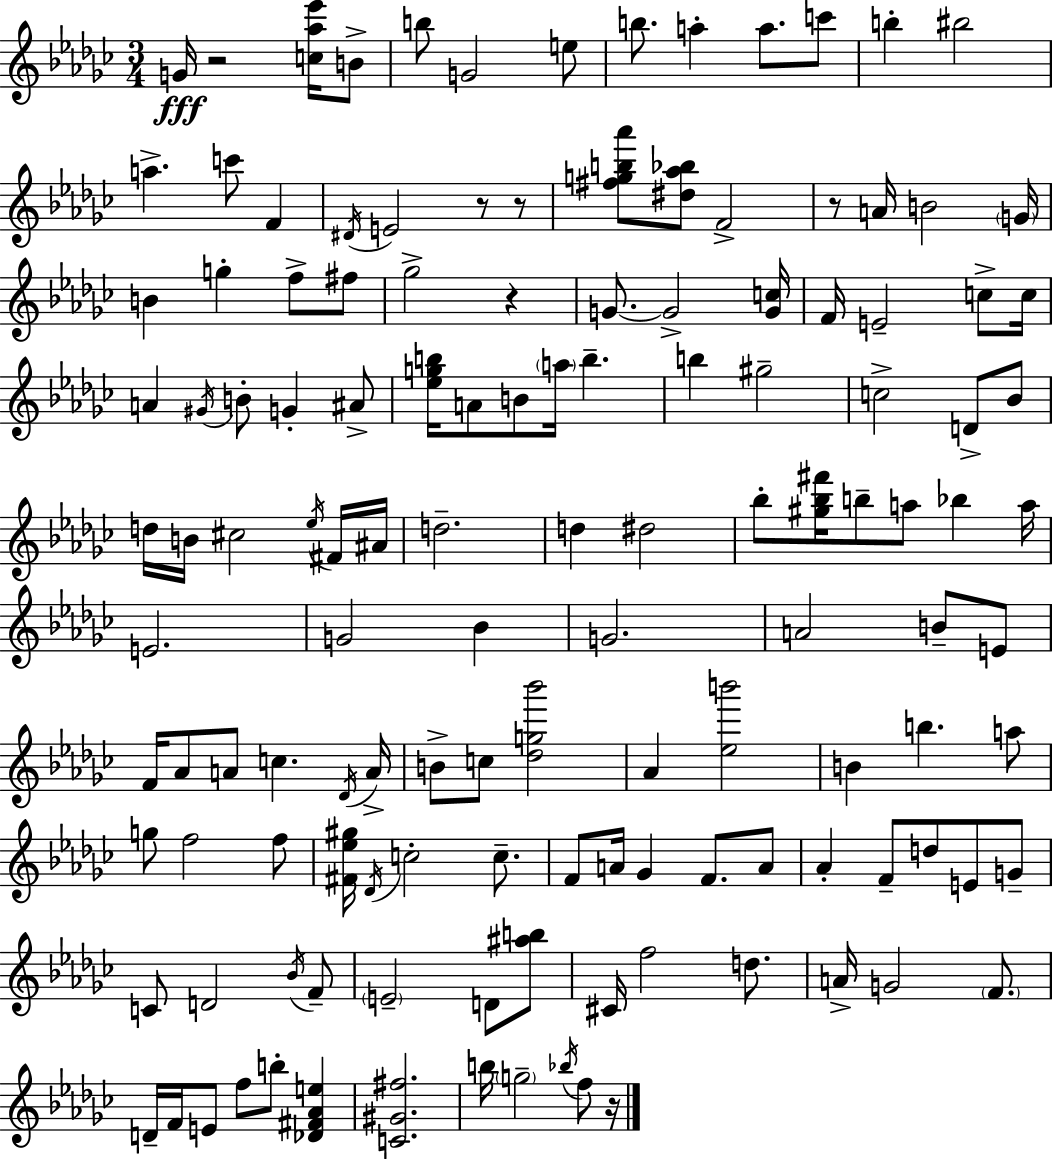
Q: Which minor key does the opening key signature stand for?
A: Eb minor